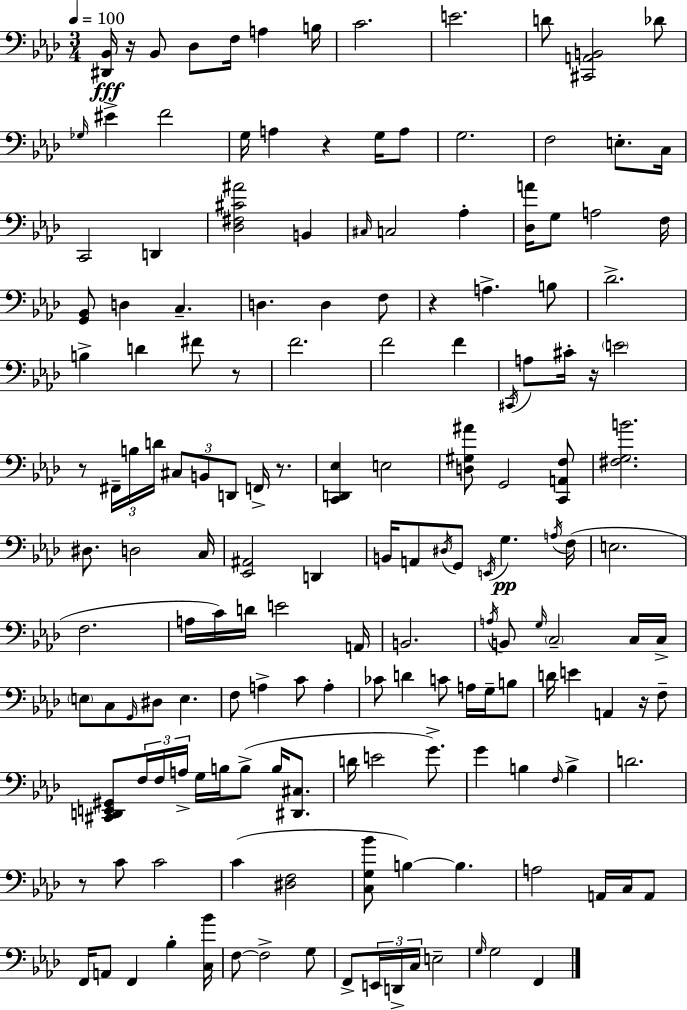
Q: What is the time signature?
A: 3/4